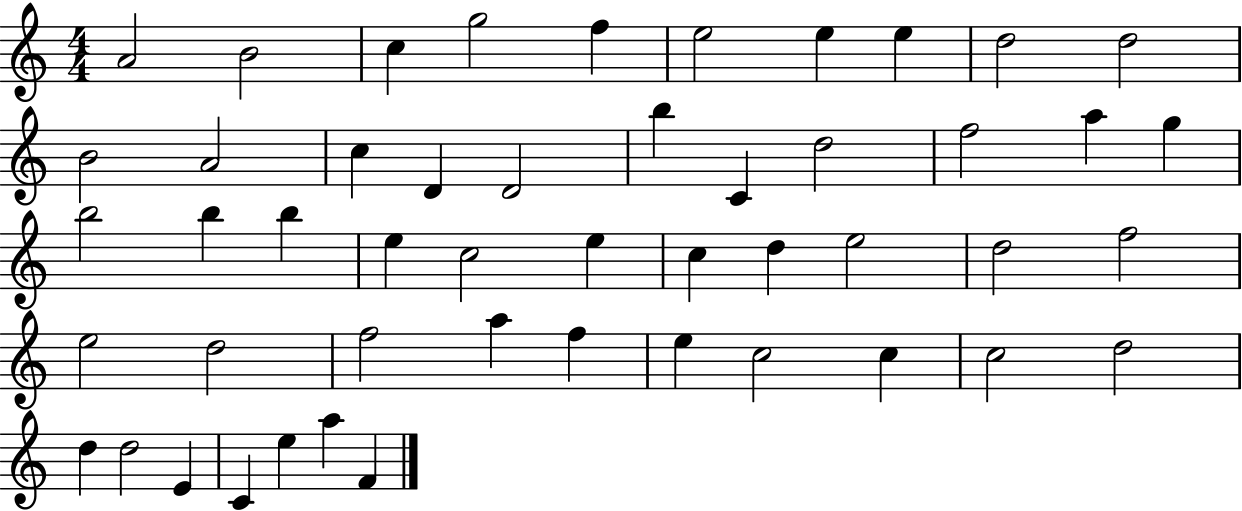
A4/h B4/h C5/q G5/h F5/q E5/h E5/q E5/q D5/h D5/h B4/h A4/h C5/q D4/q D4/h B5/q C4/q D5/h F5/h A5/q G5/q B5/h B5/q B5/q E5/q C5/h E5/q C5/q D5/q E5/h D5/h F5/h E5/h D5/h F5/h A5/q F5/q E5/q C5/h C5/q C5/h D5/h D5/q D5/h E4/q C4/q E5/q A5/q F4/q